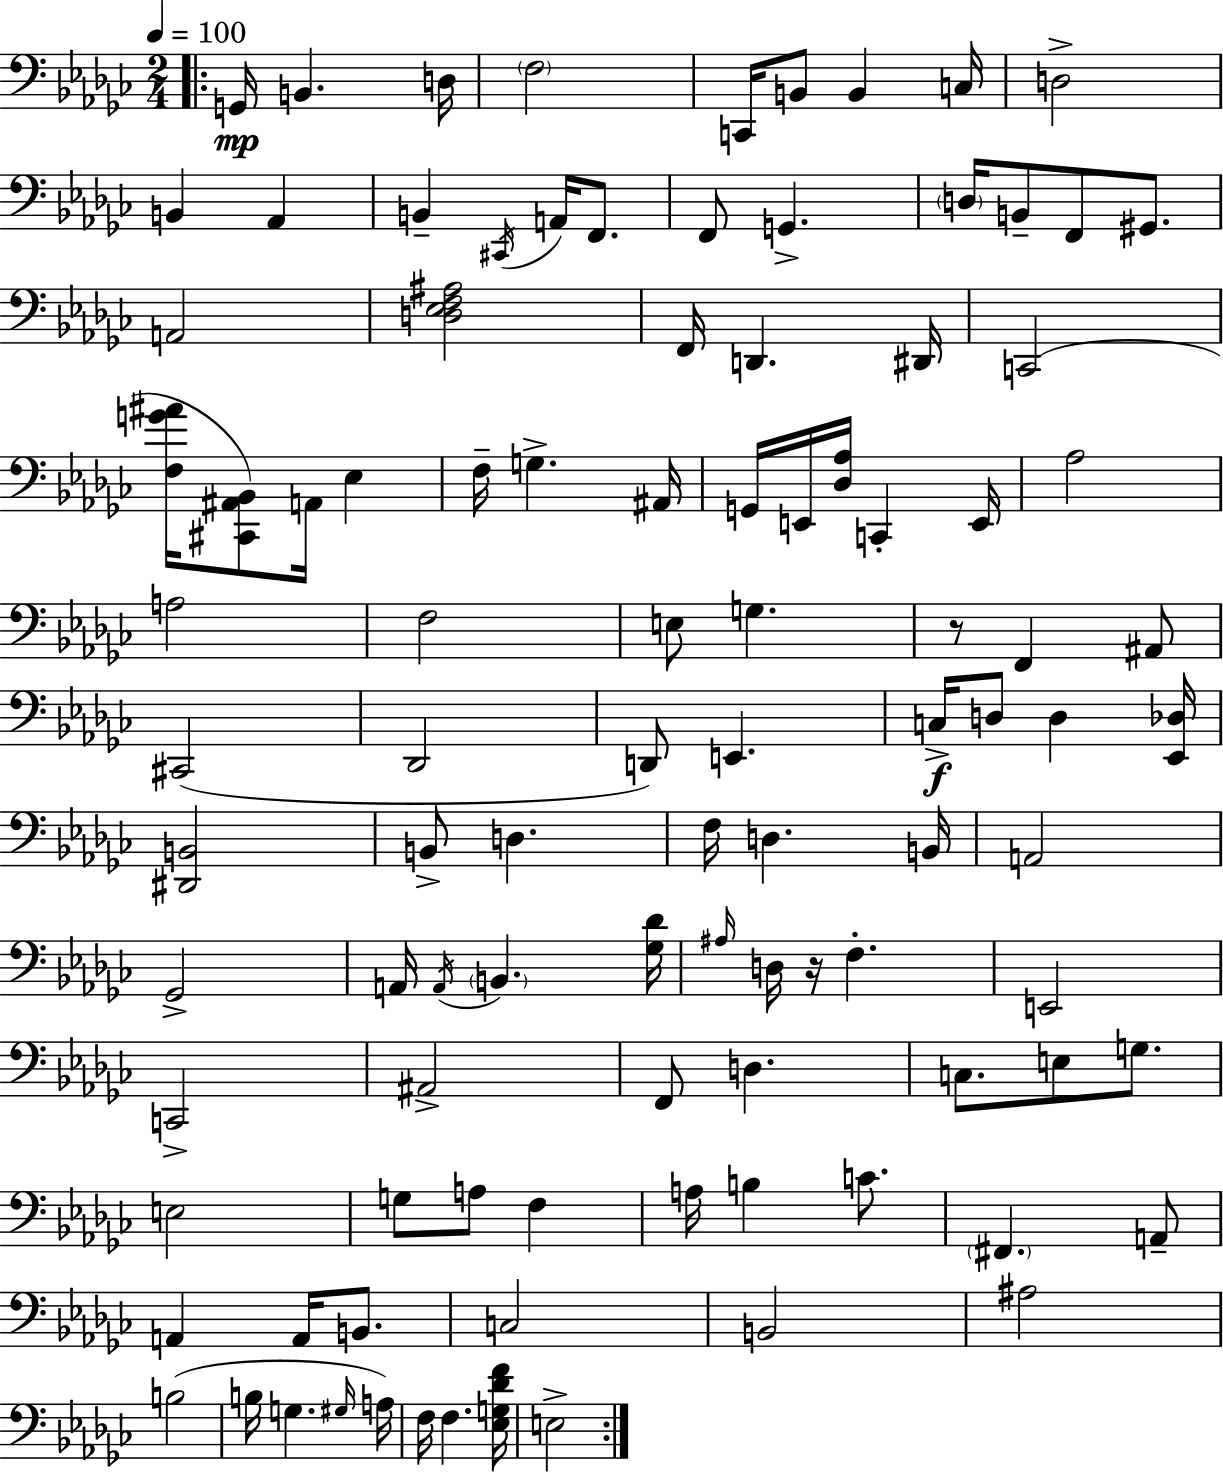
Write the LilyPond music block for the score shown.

{
  \clef bass
  \numericTimeSignature
  \time 2/4
  \key ees \minor
  \tempo 4 = 100
  \repeat volta 2 { \bar ".|:" g,16\mp b,4. d16 | \parenthesize f2 | c,16 b,8 b,4 c16 | d2-> | \break b,4 aes,4 | b,4-- \acciaccatura { cis,16 } a,16 f,8. | f,8 g,4.-> | \parenthesize d16 b,8-- f,8 gis,8. | \break a,2 | <d ees f ais>2 | f,16 d,4. dis,16 | c,2( | \break <f g' ais'>16 <cis, ais, bes,>8) a,16 ees4 | f16-- g4.-> ais,16 | g,16 e,16 <des aes>16 c,4-. e,16 | aes2 | \break a2 | f2 | e8 g4. | r8 f,4 ais,8 | \break cis,2( | des,2 | d,8) e,4. | c16->\f d8 d4 <ees, des>16 | \break <dis, b,>2 | b,8-> d4. | f16 d4. b,16 | a,2 | \break ges,2-> | a,16 \acciaccatura { a,16 } \parenthesize b,4. <ges des'>16 | \grace { ais16 } d16 r16 f4.-. | e,2 | \break c,2-> | ais,2-> | f,8 d4. | c8. e8 g8. | \break e2 | g8 a8 f4 | a16 b4 c'8. | \parenthesize fis,4. a,8-- | \break a,4 a,16 b,8. | c2 | b,2 | ais2 | \break b2( | b16 g4. \grace { gis16 } a16) | f16 f4. <ees g des' f'>16 | e2-> | \break }
}